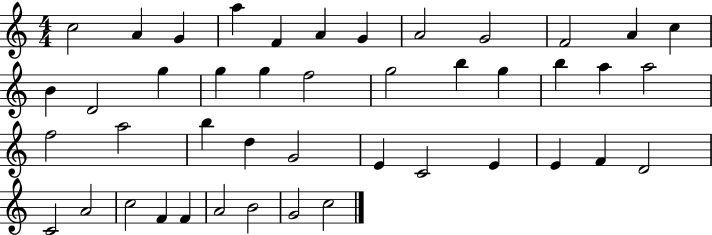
{
  \clef treble
  \numericTimeSignature
  \time 4/4
  \key c \major
  c''2 a'4 g'4 | a''4 f'4 a'4 g'4 | a'2 g'2 | f'2 a'4 c''4 | \break b'4 d'2 g''4 | g''4 g''4 f''2 | g''2 b''4 g''4 | b''4 a''4 a''2 | \break f''2 a''2 | b''4 d''4 g'2 | e'4 c'2 e'4 | e'4 f'4 d'2 | \break c'2 a'2 | c''2 f'4 f'4 | a'2 b'2 | g'2 c''2 | \break \bar "|."
}